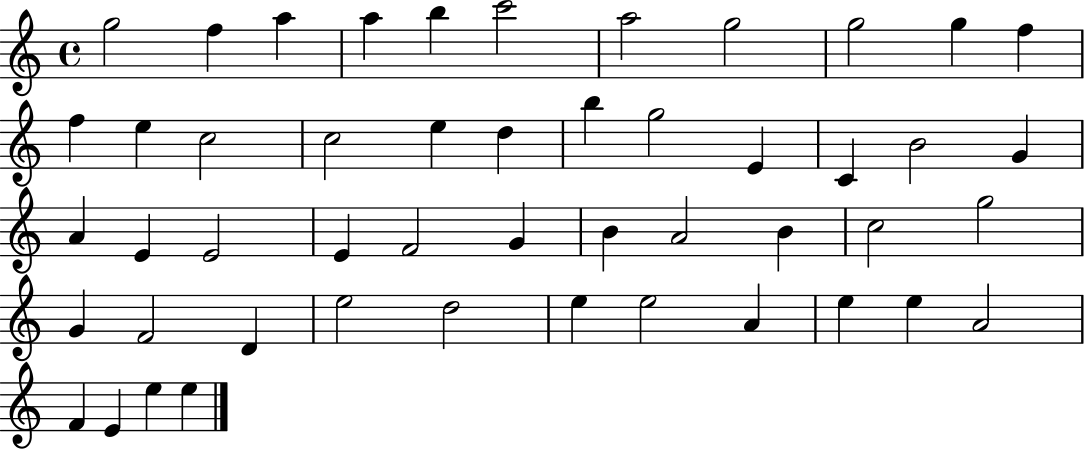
{
  \clef treble
  \time 4/4
  \defaultTimeSignature
  \key c \major
  g''2 f''4 a''4 | a''4 b''4 c'''2 | a''2 g''2 | g''2 g''4 f''4 | \break f''4 e''4 c''2 | c''2 e''4 d''4 | b''4 g''2 e'4 | c'4 b'2 g'4 | \break a'4 e'4 e'2 | e'4 f'2 g'4 | b'4 a'2 b'4 | c''2 g''2 | \break g'4 f'2 d'4 | e''2 d''2 | e''4 e''2 a'4 | e''4 e''4 a'2 | \break f'4 e'4 e''4 e''4 | \bar "|."
}